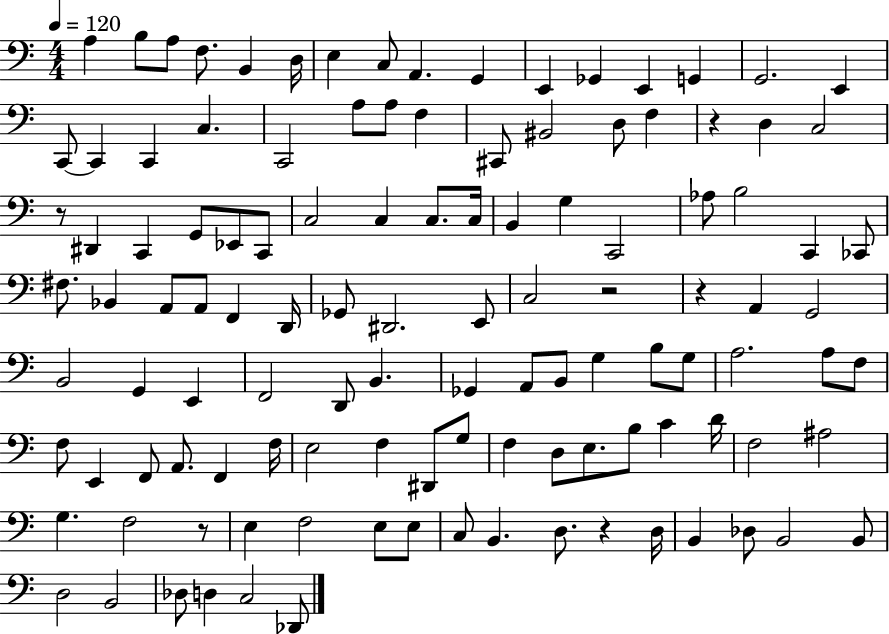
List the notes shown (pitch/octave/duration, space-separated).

A3/q B3/e A3/e F3/e. B2/q D3/s E3/q C3/e A2/q. G2/q E2/q Gb2/q E2/q G2/q G2/h. E2/q C2/e C2/q C2/q C3/q. C2/h A3/e A3/e F3/q C#2/e B#2/h D3/e F3/q R/q D3/q C3/h R/e D#2/q C2/q G2/e Eb2/e C2/e C3/h C3/q C3/e. C3/s B2/q G3/q C2/h Ab3/e B3/h C2/q Cb2/e F#3/e. Bb2/q A2/e A2/e F2/q D2/s Gb2/e D#2/h. E2/e C3/h R/h R/q A2/q G2/h B2/h G2/q E2/q F2/h D2/e B2/q. Gb2/q A2/e B2/e G3/q B3/e G3/e A3/h. A3/e F3/e F3/e E2/q F2/e A2/e. F2/q F3/s E3/h F3/q D#2/e G3/e F3/q D3/e E3/e. B3/e C4/q D4/s F3/h A#3/h G3/q. F3/h R/e E3/q F3/h E3/e E3/e C3/e B2/q. D3/e. R/q D3/s B2/q Db3/e B2/h B2/e D3/h B2/h Db3/e D3/q C3/h Db2/e